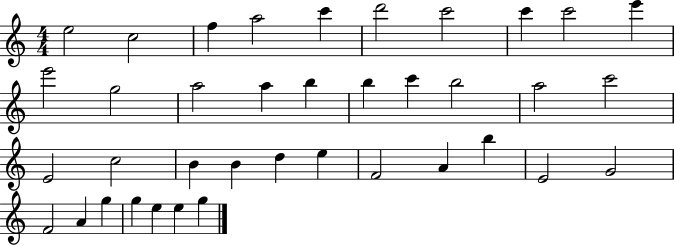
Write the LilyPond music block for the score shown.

{
  \clef treble
  \numericTimeSignature
  \time 4/4
  \key c \major
  e''2 c''2 | f''4 a''2 c'''4 | d'''2 c'''2 | c'''4 c'''2 e'''4 | \break e'''2 g''2 | a''2 a''4 b''4 | b''4 c'''4 b''2 | a''2 c'''2 | \break e'2 c''2 | b'4 b'4 d''4 e''4 | f'2 a'4 b''4 | e'2 g'2 | \break f'2 a'4 g''4 | g''4 e''4 e''4 g''4 | \bar "|."
}